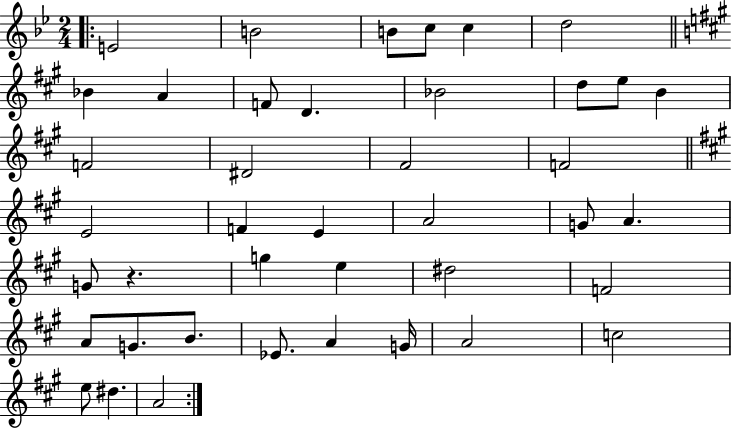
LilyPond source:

{
  \clef treble
  \numericTimeSignature
  \time 2/4
  \key bes \major
  \repeat volta 2 { \bar ".|:" e'2 | b'2 | b'8 c''8 c''4 | d''2 | \break \bar "||" \break \key a \major bes'4 a'4 | f'8 d'4. | bes'2 | d''8 e''8 b'4 | \break f'2 | dis'2 | fis'2 | f'2 | \break \bar "||" \break \key a \major e'2 | f'4 e'4 | a'2 | g'8 a'4. | \break g'8 r4. | g''4 e''4 | dis''2 | f'2 | \break a'8 g'8. b'8. | ees'8. a'4 g'16 | a'2 | c''2 | \break e''8 dis''4. | a'2 | }
}